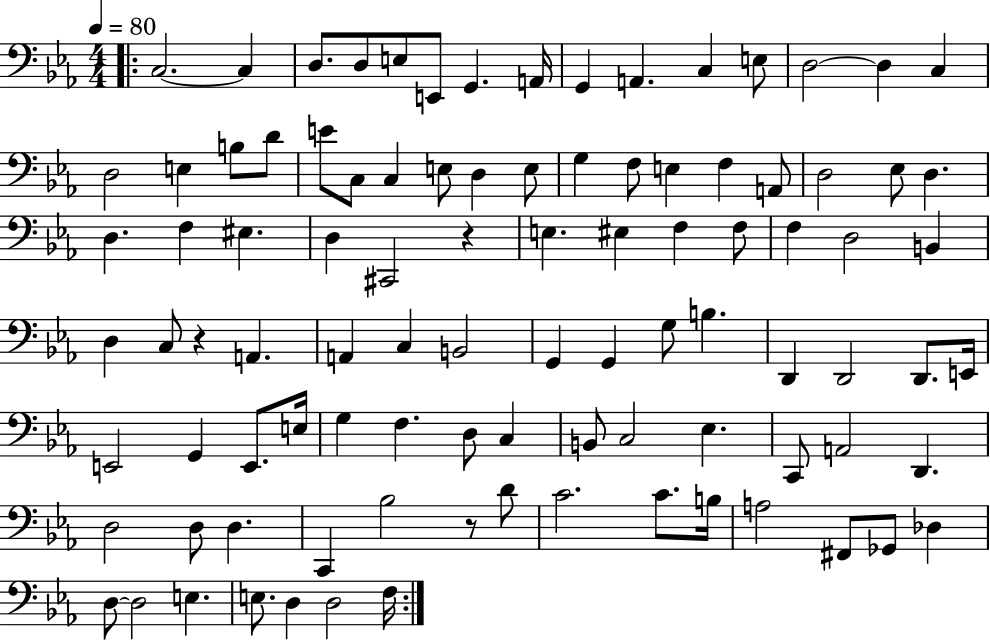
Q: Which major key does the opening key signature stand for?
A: Eb major